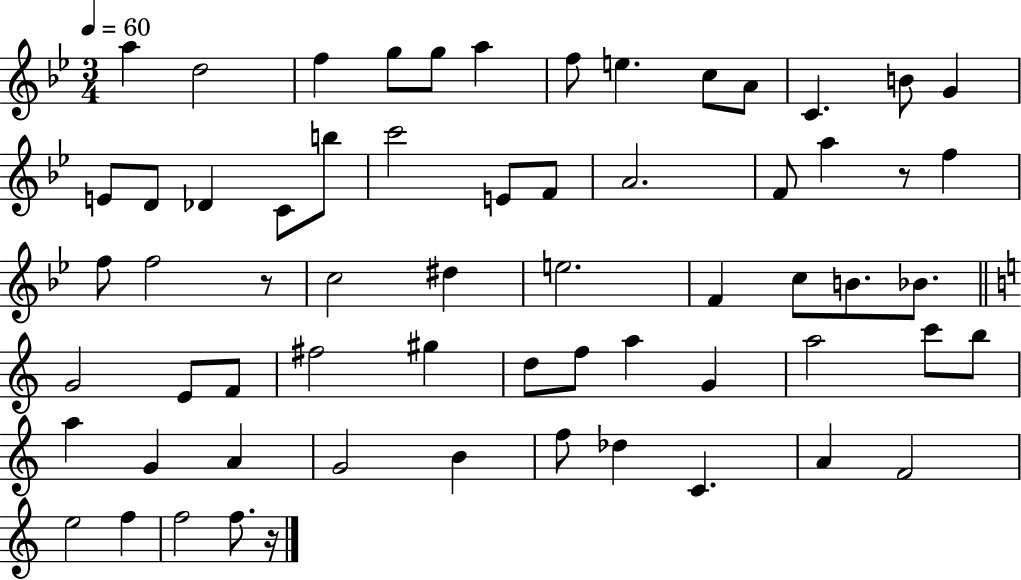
{
  \clef treble
  \numericTimeSignature
  \time 3/4
  \key bes \major
  \tempo 4 = 60
  a''4 d''2 | f''4 g''8 g''8 a''4 | f''8 e''4. c''8 a'8 | c'4. b'8 g'4 | \break e'8 d'8 des'4 c'8 b''8 | c'''2 e'8 f'8 | a'2. | f'8 a''4 r8 f''4 | \break f''8 f''2 r8 | c''2 dis''4 | e''2. | f'4 c''8 b'8. bes'8. | \break \bar "||" \break \key c \major g'2 e'8 f'8 | fis''2 gis''4 | d''8 f''8 a''4 g'4 | a''2 c'''8 b''8 | \break a''4 g'4 a'4 | g'2 b'4 | f''8 des''4 c'4. | a'4 f'2 | \break e''2 f''4 | f''2 f''8. r16 | \bar "|."
}